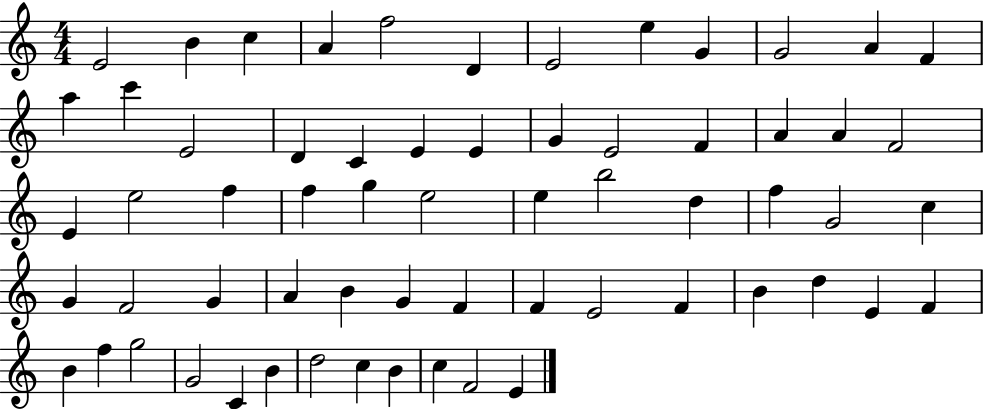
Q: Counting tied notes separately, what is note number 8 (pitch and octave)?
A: E5